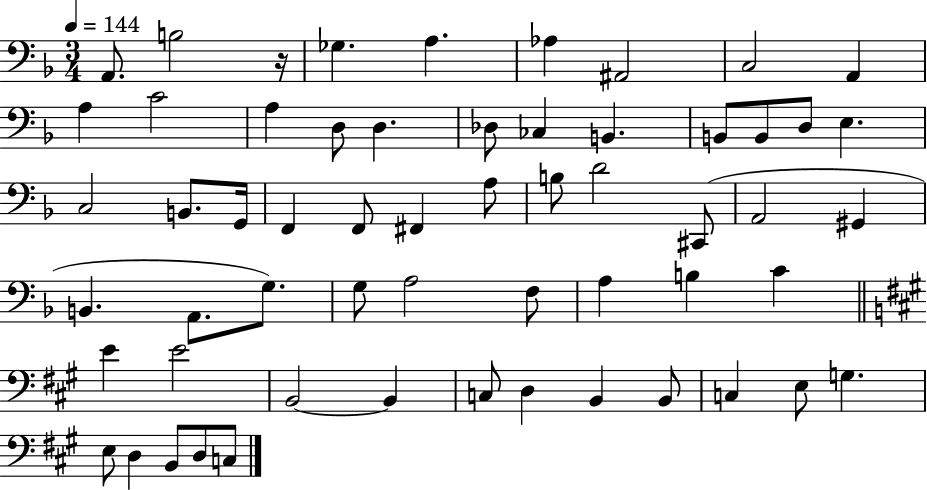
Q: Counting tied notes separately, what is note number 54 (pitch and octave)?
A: D3